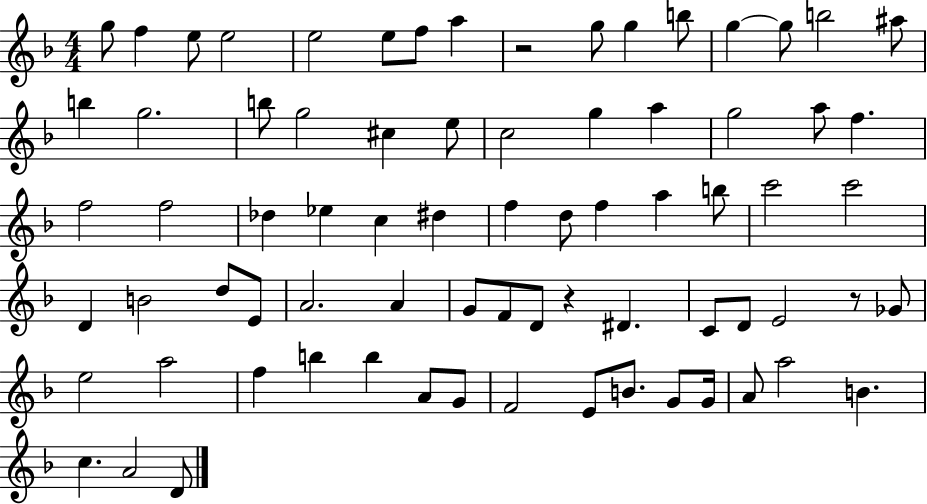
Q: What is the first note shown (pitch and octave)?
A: G5